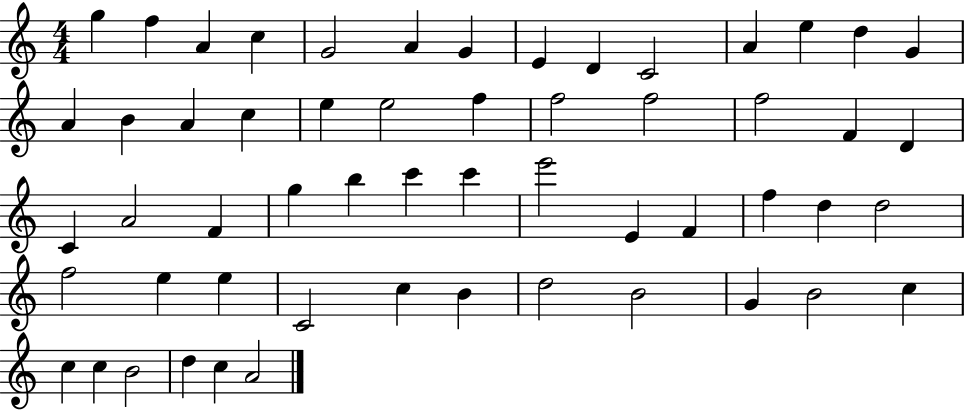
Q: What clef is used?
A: treble